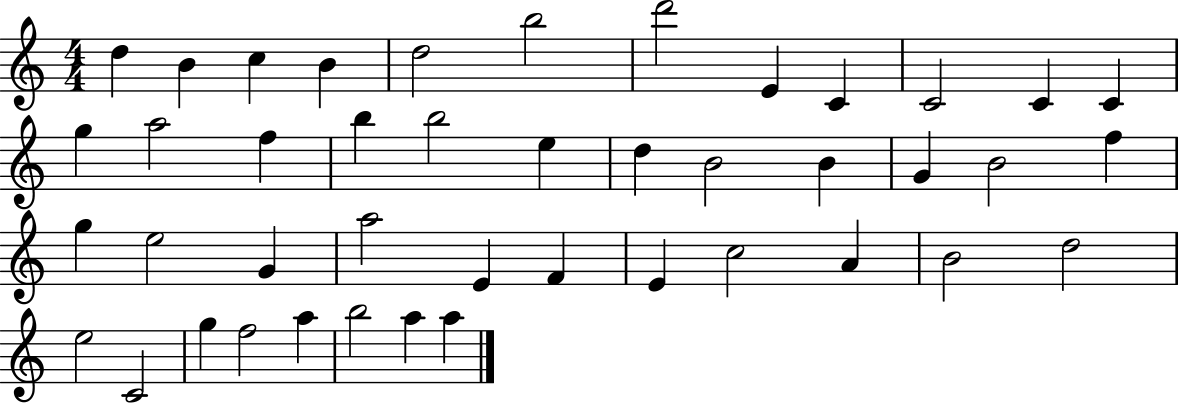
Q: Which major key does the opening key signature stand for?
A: C major